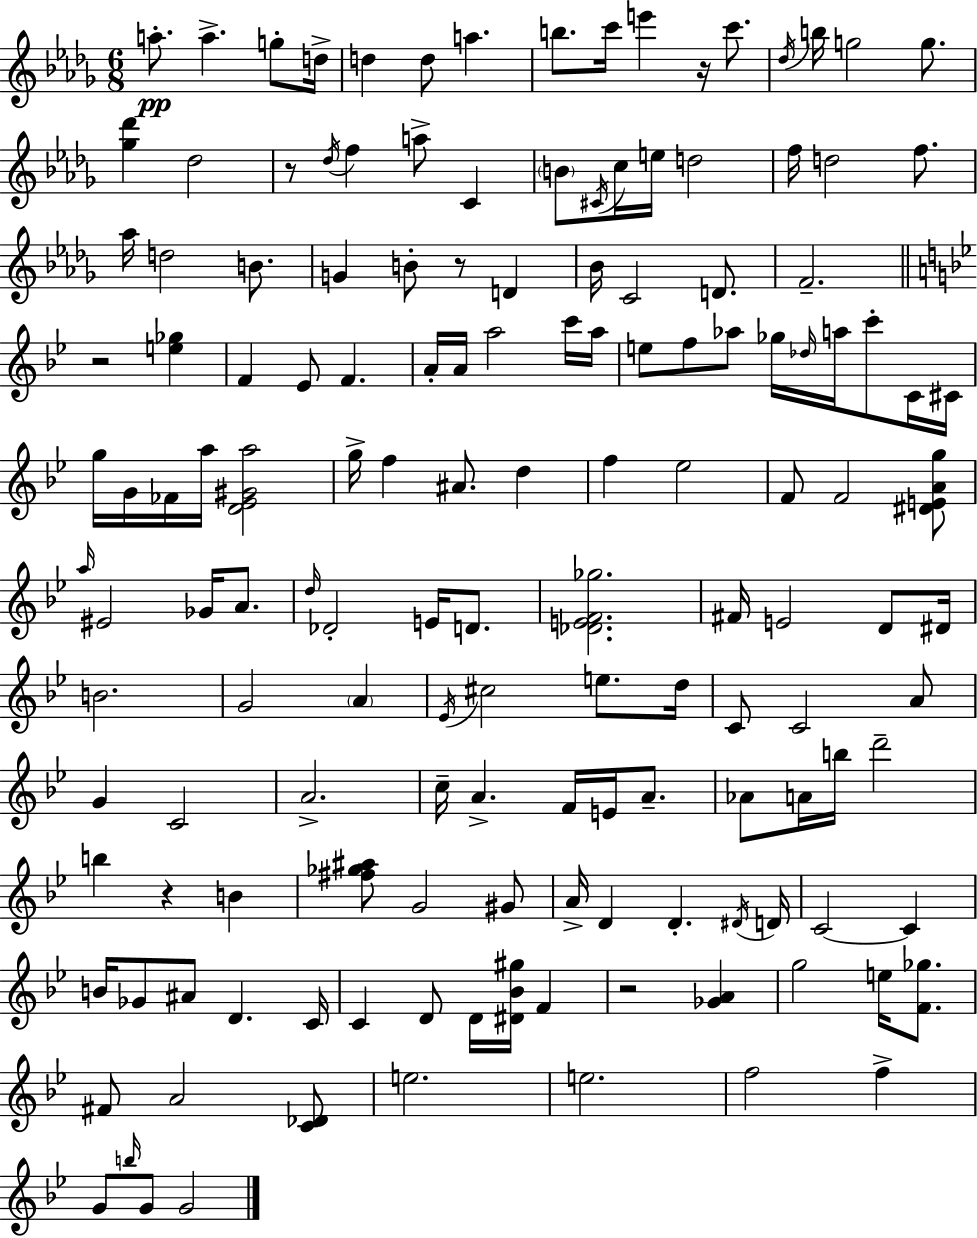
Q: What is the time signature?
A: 6/8